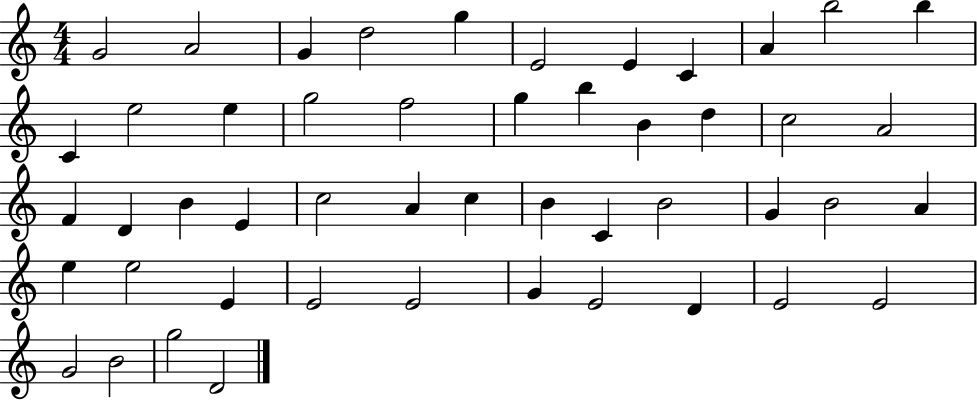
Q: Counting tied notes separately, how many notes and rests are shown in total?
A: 49